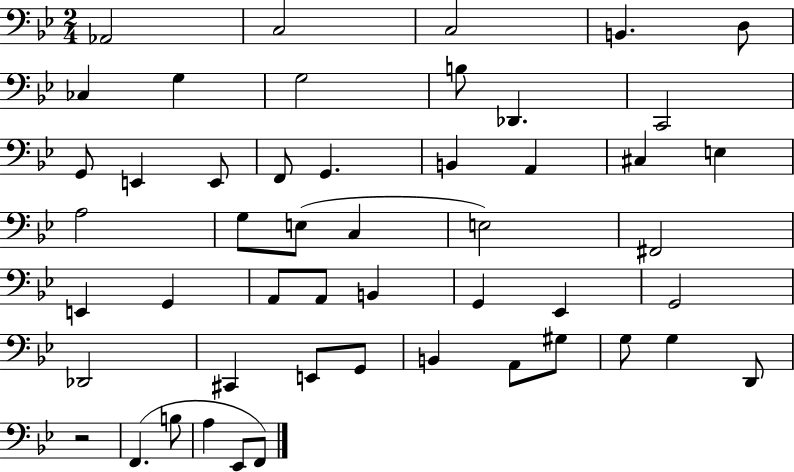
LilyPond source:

{
  \clef bass
  \numericTimeSignature
  \time 2/4
  \key bes \major
  aes,2 | c2 | c2 | b,4. d8 | \break ces4 g4 | g2 | b8 des,4. | c,2 | \break g,8 e,4 e,8 | f,8 g,4. | b,4 a,4 | cis4 e4 | \break a2 | g8 e8( c4 | e2) | fis,2 | \break e,4 g,4 | a,8 a,8 b,4 | g,4 ees,4 | g,2 | \break des,2 | cis,4 e,8 g,8 | b,4 a,8 gis8 | g8 g4 d,8 | \break r2 | f,4.( b8 | a4 ees,8 f,8) | \bar "|."
}